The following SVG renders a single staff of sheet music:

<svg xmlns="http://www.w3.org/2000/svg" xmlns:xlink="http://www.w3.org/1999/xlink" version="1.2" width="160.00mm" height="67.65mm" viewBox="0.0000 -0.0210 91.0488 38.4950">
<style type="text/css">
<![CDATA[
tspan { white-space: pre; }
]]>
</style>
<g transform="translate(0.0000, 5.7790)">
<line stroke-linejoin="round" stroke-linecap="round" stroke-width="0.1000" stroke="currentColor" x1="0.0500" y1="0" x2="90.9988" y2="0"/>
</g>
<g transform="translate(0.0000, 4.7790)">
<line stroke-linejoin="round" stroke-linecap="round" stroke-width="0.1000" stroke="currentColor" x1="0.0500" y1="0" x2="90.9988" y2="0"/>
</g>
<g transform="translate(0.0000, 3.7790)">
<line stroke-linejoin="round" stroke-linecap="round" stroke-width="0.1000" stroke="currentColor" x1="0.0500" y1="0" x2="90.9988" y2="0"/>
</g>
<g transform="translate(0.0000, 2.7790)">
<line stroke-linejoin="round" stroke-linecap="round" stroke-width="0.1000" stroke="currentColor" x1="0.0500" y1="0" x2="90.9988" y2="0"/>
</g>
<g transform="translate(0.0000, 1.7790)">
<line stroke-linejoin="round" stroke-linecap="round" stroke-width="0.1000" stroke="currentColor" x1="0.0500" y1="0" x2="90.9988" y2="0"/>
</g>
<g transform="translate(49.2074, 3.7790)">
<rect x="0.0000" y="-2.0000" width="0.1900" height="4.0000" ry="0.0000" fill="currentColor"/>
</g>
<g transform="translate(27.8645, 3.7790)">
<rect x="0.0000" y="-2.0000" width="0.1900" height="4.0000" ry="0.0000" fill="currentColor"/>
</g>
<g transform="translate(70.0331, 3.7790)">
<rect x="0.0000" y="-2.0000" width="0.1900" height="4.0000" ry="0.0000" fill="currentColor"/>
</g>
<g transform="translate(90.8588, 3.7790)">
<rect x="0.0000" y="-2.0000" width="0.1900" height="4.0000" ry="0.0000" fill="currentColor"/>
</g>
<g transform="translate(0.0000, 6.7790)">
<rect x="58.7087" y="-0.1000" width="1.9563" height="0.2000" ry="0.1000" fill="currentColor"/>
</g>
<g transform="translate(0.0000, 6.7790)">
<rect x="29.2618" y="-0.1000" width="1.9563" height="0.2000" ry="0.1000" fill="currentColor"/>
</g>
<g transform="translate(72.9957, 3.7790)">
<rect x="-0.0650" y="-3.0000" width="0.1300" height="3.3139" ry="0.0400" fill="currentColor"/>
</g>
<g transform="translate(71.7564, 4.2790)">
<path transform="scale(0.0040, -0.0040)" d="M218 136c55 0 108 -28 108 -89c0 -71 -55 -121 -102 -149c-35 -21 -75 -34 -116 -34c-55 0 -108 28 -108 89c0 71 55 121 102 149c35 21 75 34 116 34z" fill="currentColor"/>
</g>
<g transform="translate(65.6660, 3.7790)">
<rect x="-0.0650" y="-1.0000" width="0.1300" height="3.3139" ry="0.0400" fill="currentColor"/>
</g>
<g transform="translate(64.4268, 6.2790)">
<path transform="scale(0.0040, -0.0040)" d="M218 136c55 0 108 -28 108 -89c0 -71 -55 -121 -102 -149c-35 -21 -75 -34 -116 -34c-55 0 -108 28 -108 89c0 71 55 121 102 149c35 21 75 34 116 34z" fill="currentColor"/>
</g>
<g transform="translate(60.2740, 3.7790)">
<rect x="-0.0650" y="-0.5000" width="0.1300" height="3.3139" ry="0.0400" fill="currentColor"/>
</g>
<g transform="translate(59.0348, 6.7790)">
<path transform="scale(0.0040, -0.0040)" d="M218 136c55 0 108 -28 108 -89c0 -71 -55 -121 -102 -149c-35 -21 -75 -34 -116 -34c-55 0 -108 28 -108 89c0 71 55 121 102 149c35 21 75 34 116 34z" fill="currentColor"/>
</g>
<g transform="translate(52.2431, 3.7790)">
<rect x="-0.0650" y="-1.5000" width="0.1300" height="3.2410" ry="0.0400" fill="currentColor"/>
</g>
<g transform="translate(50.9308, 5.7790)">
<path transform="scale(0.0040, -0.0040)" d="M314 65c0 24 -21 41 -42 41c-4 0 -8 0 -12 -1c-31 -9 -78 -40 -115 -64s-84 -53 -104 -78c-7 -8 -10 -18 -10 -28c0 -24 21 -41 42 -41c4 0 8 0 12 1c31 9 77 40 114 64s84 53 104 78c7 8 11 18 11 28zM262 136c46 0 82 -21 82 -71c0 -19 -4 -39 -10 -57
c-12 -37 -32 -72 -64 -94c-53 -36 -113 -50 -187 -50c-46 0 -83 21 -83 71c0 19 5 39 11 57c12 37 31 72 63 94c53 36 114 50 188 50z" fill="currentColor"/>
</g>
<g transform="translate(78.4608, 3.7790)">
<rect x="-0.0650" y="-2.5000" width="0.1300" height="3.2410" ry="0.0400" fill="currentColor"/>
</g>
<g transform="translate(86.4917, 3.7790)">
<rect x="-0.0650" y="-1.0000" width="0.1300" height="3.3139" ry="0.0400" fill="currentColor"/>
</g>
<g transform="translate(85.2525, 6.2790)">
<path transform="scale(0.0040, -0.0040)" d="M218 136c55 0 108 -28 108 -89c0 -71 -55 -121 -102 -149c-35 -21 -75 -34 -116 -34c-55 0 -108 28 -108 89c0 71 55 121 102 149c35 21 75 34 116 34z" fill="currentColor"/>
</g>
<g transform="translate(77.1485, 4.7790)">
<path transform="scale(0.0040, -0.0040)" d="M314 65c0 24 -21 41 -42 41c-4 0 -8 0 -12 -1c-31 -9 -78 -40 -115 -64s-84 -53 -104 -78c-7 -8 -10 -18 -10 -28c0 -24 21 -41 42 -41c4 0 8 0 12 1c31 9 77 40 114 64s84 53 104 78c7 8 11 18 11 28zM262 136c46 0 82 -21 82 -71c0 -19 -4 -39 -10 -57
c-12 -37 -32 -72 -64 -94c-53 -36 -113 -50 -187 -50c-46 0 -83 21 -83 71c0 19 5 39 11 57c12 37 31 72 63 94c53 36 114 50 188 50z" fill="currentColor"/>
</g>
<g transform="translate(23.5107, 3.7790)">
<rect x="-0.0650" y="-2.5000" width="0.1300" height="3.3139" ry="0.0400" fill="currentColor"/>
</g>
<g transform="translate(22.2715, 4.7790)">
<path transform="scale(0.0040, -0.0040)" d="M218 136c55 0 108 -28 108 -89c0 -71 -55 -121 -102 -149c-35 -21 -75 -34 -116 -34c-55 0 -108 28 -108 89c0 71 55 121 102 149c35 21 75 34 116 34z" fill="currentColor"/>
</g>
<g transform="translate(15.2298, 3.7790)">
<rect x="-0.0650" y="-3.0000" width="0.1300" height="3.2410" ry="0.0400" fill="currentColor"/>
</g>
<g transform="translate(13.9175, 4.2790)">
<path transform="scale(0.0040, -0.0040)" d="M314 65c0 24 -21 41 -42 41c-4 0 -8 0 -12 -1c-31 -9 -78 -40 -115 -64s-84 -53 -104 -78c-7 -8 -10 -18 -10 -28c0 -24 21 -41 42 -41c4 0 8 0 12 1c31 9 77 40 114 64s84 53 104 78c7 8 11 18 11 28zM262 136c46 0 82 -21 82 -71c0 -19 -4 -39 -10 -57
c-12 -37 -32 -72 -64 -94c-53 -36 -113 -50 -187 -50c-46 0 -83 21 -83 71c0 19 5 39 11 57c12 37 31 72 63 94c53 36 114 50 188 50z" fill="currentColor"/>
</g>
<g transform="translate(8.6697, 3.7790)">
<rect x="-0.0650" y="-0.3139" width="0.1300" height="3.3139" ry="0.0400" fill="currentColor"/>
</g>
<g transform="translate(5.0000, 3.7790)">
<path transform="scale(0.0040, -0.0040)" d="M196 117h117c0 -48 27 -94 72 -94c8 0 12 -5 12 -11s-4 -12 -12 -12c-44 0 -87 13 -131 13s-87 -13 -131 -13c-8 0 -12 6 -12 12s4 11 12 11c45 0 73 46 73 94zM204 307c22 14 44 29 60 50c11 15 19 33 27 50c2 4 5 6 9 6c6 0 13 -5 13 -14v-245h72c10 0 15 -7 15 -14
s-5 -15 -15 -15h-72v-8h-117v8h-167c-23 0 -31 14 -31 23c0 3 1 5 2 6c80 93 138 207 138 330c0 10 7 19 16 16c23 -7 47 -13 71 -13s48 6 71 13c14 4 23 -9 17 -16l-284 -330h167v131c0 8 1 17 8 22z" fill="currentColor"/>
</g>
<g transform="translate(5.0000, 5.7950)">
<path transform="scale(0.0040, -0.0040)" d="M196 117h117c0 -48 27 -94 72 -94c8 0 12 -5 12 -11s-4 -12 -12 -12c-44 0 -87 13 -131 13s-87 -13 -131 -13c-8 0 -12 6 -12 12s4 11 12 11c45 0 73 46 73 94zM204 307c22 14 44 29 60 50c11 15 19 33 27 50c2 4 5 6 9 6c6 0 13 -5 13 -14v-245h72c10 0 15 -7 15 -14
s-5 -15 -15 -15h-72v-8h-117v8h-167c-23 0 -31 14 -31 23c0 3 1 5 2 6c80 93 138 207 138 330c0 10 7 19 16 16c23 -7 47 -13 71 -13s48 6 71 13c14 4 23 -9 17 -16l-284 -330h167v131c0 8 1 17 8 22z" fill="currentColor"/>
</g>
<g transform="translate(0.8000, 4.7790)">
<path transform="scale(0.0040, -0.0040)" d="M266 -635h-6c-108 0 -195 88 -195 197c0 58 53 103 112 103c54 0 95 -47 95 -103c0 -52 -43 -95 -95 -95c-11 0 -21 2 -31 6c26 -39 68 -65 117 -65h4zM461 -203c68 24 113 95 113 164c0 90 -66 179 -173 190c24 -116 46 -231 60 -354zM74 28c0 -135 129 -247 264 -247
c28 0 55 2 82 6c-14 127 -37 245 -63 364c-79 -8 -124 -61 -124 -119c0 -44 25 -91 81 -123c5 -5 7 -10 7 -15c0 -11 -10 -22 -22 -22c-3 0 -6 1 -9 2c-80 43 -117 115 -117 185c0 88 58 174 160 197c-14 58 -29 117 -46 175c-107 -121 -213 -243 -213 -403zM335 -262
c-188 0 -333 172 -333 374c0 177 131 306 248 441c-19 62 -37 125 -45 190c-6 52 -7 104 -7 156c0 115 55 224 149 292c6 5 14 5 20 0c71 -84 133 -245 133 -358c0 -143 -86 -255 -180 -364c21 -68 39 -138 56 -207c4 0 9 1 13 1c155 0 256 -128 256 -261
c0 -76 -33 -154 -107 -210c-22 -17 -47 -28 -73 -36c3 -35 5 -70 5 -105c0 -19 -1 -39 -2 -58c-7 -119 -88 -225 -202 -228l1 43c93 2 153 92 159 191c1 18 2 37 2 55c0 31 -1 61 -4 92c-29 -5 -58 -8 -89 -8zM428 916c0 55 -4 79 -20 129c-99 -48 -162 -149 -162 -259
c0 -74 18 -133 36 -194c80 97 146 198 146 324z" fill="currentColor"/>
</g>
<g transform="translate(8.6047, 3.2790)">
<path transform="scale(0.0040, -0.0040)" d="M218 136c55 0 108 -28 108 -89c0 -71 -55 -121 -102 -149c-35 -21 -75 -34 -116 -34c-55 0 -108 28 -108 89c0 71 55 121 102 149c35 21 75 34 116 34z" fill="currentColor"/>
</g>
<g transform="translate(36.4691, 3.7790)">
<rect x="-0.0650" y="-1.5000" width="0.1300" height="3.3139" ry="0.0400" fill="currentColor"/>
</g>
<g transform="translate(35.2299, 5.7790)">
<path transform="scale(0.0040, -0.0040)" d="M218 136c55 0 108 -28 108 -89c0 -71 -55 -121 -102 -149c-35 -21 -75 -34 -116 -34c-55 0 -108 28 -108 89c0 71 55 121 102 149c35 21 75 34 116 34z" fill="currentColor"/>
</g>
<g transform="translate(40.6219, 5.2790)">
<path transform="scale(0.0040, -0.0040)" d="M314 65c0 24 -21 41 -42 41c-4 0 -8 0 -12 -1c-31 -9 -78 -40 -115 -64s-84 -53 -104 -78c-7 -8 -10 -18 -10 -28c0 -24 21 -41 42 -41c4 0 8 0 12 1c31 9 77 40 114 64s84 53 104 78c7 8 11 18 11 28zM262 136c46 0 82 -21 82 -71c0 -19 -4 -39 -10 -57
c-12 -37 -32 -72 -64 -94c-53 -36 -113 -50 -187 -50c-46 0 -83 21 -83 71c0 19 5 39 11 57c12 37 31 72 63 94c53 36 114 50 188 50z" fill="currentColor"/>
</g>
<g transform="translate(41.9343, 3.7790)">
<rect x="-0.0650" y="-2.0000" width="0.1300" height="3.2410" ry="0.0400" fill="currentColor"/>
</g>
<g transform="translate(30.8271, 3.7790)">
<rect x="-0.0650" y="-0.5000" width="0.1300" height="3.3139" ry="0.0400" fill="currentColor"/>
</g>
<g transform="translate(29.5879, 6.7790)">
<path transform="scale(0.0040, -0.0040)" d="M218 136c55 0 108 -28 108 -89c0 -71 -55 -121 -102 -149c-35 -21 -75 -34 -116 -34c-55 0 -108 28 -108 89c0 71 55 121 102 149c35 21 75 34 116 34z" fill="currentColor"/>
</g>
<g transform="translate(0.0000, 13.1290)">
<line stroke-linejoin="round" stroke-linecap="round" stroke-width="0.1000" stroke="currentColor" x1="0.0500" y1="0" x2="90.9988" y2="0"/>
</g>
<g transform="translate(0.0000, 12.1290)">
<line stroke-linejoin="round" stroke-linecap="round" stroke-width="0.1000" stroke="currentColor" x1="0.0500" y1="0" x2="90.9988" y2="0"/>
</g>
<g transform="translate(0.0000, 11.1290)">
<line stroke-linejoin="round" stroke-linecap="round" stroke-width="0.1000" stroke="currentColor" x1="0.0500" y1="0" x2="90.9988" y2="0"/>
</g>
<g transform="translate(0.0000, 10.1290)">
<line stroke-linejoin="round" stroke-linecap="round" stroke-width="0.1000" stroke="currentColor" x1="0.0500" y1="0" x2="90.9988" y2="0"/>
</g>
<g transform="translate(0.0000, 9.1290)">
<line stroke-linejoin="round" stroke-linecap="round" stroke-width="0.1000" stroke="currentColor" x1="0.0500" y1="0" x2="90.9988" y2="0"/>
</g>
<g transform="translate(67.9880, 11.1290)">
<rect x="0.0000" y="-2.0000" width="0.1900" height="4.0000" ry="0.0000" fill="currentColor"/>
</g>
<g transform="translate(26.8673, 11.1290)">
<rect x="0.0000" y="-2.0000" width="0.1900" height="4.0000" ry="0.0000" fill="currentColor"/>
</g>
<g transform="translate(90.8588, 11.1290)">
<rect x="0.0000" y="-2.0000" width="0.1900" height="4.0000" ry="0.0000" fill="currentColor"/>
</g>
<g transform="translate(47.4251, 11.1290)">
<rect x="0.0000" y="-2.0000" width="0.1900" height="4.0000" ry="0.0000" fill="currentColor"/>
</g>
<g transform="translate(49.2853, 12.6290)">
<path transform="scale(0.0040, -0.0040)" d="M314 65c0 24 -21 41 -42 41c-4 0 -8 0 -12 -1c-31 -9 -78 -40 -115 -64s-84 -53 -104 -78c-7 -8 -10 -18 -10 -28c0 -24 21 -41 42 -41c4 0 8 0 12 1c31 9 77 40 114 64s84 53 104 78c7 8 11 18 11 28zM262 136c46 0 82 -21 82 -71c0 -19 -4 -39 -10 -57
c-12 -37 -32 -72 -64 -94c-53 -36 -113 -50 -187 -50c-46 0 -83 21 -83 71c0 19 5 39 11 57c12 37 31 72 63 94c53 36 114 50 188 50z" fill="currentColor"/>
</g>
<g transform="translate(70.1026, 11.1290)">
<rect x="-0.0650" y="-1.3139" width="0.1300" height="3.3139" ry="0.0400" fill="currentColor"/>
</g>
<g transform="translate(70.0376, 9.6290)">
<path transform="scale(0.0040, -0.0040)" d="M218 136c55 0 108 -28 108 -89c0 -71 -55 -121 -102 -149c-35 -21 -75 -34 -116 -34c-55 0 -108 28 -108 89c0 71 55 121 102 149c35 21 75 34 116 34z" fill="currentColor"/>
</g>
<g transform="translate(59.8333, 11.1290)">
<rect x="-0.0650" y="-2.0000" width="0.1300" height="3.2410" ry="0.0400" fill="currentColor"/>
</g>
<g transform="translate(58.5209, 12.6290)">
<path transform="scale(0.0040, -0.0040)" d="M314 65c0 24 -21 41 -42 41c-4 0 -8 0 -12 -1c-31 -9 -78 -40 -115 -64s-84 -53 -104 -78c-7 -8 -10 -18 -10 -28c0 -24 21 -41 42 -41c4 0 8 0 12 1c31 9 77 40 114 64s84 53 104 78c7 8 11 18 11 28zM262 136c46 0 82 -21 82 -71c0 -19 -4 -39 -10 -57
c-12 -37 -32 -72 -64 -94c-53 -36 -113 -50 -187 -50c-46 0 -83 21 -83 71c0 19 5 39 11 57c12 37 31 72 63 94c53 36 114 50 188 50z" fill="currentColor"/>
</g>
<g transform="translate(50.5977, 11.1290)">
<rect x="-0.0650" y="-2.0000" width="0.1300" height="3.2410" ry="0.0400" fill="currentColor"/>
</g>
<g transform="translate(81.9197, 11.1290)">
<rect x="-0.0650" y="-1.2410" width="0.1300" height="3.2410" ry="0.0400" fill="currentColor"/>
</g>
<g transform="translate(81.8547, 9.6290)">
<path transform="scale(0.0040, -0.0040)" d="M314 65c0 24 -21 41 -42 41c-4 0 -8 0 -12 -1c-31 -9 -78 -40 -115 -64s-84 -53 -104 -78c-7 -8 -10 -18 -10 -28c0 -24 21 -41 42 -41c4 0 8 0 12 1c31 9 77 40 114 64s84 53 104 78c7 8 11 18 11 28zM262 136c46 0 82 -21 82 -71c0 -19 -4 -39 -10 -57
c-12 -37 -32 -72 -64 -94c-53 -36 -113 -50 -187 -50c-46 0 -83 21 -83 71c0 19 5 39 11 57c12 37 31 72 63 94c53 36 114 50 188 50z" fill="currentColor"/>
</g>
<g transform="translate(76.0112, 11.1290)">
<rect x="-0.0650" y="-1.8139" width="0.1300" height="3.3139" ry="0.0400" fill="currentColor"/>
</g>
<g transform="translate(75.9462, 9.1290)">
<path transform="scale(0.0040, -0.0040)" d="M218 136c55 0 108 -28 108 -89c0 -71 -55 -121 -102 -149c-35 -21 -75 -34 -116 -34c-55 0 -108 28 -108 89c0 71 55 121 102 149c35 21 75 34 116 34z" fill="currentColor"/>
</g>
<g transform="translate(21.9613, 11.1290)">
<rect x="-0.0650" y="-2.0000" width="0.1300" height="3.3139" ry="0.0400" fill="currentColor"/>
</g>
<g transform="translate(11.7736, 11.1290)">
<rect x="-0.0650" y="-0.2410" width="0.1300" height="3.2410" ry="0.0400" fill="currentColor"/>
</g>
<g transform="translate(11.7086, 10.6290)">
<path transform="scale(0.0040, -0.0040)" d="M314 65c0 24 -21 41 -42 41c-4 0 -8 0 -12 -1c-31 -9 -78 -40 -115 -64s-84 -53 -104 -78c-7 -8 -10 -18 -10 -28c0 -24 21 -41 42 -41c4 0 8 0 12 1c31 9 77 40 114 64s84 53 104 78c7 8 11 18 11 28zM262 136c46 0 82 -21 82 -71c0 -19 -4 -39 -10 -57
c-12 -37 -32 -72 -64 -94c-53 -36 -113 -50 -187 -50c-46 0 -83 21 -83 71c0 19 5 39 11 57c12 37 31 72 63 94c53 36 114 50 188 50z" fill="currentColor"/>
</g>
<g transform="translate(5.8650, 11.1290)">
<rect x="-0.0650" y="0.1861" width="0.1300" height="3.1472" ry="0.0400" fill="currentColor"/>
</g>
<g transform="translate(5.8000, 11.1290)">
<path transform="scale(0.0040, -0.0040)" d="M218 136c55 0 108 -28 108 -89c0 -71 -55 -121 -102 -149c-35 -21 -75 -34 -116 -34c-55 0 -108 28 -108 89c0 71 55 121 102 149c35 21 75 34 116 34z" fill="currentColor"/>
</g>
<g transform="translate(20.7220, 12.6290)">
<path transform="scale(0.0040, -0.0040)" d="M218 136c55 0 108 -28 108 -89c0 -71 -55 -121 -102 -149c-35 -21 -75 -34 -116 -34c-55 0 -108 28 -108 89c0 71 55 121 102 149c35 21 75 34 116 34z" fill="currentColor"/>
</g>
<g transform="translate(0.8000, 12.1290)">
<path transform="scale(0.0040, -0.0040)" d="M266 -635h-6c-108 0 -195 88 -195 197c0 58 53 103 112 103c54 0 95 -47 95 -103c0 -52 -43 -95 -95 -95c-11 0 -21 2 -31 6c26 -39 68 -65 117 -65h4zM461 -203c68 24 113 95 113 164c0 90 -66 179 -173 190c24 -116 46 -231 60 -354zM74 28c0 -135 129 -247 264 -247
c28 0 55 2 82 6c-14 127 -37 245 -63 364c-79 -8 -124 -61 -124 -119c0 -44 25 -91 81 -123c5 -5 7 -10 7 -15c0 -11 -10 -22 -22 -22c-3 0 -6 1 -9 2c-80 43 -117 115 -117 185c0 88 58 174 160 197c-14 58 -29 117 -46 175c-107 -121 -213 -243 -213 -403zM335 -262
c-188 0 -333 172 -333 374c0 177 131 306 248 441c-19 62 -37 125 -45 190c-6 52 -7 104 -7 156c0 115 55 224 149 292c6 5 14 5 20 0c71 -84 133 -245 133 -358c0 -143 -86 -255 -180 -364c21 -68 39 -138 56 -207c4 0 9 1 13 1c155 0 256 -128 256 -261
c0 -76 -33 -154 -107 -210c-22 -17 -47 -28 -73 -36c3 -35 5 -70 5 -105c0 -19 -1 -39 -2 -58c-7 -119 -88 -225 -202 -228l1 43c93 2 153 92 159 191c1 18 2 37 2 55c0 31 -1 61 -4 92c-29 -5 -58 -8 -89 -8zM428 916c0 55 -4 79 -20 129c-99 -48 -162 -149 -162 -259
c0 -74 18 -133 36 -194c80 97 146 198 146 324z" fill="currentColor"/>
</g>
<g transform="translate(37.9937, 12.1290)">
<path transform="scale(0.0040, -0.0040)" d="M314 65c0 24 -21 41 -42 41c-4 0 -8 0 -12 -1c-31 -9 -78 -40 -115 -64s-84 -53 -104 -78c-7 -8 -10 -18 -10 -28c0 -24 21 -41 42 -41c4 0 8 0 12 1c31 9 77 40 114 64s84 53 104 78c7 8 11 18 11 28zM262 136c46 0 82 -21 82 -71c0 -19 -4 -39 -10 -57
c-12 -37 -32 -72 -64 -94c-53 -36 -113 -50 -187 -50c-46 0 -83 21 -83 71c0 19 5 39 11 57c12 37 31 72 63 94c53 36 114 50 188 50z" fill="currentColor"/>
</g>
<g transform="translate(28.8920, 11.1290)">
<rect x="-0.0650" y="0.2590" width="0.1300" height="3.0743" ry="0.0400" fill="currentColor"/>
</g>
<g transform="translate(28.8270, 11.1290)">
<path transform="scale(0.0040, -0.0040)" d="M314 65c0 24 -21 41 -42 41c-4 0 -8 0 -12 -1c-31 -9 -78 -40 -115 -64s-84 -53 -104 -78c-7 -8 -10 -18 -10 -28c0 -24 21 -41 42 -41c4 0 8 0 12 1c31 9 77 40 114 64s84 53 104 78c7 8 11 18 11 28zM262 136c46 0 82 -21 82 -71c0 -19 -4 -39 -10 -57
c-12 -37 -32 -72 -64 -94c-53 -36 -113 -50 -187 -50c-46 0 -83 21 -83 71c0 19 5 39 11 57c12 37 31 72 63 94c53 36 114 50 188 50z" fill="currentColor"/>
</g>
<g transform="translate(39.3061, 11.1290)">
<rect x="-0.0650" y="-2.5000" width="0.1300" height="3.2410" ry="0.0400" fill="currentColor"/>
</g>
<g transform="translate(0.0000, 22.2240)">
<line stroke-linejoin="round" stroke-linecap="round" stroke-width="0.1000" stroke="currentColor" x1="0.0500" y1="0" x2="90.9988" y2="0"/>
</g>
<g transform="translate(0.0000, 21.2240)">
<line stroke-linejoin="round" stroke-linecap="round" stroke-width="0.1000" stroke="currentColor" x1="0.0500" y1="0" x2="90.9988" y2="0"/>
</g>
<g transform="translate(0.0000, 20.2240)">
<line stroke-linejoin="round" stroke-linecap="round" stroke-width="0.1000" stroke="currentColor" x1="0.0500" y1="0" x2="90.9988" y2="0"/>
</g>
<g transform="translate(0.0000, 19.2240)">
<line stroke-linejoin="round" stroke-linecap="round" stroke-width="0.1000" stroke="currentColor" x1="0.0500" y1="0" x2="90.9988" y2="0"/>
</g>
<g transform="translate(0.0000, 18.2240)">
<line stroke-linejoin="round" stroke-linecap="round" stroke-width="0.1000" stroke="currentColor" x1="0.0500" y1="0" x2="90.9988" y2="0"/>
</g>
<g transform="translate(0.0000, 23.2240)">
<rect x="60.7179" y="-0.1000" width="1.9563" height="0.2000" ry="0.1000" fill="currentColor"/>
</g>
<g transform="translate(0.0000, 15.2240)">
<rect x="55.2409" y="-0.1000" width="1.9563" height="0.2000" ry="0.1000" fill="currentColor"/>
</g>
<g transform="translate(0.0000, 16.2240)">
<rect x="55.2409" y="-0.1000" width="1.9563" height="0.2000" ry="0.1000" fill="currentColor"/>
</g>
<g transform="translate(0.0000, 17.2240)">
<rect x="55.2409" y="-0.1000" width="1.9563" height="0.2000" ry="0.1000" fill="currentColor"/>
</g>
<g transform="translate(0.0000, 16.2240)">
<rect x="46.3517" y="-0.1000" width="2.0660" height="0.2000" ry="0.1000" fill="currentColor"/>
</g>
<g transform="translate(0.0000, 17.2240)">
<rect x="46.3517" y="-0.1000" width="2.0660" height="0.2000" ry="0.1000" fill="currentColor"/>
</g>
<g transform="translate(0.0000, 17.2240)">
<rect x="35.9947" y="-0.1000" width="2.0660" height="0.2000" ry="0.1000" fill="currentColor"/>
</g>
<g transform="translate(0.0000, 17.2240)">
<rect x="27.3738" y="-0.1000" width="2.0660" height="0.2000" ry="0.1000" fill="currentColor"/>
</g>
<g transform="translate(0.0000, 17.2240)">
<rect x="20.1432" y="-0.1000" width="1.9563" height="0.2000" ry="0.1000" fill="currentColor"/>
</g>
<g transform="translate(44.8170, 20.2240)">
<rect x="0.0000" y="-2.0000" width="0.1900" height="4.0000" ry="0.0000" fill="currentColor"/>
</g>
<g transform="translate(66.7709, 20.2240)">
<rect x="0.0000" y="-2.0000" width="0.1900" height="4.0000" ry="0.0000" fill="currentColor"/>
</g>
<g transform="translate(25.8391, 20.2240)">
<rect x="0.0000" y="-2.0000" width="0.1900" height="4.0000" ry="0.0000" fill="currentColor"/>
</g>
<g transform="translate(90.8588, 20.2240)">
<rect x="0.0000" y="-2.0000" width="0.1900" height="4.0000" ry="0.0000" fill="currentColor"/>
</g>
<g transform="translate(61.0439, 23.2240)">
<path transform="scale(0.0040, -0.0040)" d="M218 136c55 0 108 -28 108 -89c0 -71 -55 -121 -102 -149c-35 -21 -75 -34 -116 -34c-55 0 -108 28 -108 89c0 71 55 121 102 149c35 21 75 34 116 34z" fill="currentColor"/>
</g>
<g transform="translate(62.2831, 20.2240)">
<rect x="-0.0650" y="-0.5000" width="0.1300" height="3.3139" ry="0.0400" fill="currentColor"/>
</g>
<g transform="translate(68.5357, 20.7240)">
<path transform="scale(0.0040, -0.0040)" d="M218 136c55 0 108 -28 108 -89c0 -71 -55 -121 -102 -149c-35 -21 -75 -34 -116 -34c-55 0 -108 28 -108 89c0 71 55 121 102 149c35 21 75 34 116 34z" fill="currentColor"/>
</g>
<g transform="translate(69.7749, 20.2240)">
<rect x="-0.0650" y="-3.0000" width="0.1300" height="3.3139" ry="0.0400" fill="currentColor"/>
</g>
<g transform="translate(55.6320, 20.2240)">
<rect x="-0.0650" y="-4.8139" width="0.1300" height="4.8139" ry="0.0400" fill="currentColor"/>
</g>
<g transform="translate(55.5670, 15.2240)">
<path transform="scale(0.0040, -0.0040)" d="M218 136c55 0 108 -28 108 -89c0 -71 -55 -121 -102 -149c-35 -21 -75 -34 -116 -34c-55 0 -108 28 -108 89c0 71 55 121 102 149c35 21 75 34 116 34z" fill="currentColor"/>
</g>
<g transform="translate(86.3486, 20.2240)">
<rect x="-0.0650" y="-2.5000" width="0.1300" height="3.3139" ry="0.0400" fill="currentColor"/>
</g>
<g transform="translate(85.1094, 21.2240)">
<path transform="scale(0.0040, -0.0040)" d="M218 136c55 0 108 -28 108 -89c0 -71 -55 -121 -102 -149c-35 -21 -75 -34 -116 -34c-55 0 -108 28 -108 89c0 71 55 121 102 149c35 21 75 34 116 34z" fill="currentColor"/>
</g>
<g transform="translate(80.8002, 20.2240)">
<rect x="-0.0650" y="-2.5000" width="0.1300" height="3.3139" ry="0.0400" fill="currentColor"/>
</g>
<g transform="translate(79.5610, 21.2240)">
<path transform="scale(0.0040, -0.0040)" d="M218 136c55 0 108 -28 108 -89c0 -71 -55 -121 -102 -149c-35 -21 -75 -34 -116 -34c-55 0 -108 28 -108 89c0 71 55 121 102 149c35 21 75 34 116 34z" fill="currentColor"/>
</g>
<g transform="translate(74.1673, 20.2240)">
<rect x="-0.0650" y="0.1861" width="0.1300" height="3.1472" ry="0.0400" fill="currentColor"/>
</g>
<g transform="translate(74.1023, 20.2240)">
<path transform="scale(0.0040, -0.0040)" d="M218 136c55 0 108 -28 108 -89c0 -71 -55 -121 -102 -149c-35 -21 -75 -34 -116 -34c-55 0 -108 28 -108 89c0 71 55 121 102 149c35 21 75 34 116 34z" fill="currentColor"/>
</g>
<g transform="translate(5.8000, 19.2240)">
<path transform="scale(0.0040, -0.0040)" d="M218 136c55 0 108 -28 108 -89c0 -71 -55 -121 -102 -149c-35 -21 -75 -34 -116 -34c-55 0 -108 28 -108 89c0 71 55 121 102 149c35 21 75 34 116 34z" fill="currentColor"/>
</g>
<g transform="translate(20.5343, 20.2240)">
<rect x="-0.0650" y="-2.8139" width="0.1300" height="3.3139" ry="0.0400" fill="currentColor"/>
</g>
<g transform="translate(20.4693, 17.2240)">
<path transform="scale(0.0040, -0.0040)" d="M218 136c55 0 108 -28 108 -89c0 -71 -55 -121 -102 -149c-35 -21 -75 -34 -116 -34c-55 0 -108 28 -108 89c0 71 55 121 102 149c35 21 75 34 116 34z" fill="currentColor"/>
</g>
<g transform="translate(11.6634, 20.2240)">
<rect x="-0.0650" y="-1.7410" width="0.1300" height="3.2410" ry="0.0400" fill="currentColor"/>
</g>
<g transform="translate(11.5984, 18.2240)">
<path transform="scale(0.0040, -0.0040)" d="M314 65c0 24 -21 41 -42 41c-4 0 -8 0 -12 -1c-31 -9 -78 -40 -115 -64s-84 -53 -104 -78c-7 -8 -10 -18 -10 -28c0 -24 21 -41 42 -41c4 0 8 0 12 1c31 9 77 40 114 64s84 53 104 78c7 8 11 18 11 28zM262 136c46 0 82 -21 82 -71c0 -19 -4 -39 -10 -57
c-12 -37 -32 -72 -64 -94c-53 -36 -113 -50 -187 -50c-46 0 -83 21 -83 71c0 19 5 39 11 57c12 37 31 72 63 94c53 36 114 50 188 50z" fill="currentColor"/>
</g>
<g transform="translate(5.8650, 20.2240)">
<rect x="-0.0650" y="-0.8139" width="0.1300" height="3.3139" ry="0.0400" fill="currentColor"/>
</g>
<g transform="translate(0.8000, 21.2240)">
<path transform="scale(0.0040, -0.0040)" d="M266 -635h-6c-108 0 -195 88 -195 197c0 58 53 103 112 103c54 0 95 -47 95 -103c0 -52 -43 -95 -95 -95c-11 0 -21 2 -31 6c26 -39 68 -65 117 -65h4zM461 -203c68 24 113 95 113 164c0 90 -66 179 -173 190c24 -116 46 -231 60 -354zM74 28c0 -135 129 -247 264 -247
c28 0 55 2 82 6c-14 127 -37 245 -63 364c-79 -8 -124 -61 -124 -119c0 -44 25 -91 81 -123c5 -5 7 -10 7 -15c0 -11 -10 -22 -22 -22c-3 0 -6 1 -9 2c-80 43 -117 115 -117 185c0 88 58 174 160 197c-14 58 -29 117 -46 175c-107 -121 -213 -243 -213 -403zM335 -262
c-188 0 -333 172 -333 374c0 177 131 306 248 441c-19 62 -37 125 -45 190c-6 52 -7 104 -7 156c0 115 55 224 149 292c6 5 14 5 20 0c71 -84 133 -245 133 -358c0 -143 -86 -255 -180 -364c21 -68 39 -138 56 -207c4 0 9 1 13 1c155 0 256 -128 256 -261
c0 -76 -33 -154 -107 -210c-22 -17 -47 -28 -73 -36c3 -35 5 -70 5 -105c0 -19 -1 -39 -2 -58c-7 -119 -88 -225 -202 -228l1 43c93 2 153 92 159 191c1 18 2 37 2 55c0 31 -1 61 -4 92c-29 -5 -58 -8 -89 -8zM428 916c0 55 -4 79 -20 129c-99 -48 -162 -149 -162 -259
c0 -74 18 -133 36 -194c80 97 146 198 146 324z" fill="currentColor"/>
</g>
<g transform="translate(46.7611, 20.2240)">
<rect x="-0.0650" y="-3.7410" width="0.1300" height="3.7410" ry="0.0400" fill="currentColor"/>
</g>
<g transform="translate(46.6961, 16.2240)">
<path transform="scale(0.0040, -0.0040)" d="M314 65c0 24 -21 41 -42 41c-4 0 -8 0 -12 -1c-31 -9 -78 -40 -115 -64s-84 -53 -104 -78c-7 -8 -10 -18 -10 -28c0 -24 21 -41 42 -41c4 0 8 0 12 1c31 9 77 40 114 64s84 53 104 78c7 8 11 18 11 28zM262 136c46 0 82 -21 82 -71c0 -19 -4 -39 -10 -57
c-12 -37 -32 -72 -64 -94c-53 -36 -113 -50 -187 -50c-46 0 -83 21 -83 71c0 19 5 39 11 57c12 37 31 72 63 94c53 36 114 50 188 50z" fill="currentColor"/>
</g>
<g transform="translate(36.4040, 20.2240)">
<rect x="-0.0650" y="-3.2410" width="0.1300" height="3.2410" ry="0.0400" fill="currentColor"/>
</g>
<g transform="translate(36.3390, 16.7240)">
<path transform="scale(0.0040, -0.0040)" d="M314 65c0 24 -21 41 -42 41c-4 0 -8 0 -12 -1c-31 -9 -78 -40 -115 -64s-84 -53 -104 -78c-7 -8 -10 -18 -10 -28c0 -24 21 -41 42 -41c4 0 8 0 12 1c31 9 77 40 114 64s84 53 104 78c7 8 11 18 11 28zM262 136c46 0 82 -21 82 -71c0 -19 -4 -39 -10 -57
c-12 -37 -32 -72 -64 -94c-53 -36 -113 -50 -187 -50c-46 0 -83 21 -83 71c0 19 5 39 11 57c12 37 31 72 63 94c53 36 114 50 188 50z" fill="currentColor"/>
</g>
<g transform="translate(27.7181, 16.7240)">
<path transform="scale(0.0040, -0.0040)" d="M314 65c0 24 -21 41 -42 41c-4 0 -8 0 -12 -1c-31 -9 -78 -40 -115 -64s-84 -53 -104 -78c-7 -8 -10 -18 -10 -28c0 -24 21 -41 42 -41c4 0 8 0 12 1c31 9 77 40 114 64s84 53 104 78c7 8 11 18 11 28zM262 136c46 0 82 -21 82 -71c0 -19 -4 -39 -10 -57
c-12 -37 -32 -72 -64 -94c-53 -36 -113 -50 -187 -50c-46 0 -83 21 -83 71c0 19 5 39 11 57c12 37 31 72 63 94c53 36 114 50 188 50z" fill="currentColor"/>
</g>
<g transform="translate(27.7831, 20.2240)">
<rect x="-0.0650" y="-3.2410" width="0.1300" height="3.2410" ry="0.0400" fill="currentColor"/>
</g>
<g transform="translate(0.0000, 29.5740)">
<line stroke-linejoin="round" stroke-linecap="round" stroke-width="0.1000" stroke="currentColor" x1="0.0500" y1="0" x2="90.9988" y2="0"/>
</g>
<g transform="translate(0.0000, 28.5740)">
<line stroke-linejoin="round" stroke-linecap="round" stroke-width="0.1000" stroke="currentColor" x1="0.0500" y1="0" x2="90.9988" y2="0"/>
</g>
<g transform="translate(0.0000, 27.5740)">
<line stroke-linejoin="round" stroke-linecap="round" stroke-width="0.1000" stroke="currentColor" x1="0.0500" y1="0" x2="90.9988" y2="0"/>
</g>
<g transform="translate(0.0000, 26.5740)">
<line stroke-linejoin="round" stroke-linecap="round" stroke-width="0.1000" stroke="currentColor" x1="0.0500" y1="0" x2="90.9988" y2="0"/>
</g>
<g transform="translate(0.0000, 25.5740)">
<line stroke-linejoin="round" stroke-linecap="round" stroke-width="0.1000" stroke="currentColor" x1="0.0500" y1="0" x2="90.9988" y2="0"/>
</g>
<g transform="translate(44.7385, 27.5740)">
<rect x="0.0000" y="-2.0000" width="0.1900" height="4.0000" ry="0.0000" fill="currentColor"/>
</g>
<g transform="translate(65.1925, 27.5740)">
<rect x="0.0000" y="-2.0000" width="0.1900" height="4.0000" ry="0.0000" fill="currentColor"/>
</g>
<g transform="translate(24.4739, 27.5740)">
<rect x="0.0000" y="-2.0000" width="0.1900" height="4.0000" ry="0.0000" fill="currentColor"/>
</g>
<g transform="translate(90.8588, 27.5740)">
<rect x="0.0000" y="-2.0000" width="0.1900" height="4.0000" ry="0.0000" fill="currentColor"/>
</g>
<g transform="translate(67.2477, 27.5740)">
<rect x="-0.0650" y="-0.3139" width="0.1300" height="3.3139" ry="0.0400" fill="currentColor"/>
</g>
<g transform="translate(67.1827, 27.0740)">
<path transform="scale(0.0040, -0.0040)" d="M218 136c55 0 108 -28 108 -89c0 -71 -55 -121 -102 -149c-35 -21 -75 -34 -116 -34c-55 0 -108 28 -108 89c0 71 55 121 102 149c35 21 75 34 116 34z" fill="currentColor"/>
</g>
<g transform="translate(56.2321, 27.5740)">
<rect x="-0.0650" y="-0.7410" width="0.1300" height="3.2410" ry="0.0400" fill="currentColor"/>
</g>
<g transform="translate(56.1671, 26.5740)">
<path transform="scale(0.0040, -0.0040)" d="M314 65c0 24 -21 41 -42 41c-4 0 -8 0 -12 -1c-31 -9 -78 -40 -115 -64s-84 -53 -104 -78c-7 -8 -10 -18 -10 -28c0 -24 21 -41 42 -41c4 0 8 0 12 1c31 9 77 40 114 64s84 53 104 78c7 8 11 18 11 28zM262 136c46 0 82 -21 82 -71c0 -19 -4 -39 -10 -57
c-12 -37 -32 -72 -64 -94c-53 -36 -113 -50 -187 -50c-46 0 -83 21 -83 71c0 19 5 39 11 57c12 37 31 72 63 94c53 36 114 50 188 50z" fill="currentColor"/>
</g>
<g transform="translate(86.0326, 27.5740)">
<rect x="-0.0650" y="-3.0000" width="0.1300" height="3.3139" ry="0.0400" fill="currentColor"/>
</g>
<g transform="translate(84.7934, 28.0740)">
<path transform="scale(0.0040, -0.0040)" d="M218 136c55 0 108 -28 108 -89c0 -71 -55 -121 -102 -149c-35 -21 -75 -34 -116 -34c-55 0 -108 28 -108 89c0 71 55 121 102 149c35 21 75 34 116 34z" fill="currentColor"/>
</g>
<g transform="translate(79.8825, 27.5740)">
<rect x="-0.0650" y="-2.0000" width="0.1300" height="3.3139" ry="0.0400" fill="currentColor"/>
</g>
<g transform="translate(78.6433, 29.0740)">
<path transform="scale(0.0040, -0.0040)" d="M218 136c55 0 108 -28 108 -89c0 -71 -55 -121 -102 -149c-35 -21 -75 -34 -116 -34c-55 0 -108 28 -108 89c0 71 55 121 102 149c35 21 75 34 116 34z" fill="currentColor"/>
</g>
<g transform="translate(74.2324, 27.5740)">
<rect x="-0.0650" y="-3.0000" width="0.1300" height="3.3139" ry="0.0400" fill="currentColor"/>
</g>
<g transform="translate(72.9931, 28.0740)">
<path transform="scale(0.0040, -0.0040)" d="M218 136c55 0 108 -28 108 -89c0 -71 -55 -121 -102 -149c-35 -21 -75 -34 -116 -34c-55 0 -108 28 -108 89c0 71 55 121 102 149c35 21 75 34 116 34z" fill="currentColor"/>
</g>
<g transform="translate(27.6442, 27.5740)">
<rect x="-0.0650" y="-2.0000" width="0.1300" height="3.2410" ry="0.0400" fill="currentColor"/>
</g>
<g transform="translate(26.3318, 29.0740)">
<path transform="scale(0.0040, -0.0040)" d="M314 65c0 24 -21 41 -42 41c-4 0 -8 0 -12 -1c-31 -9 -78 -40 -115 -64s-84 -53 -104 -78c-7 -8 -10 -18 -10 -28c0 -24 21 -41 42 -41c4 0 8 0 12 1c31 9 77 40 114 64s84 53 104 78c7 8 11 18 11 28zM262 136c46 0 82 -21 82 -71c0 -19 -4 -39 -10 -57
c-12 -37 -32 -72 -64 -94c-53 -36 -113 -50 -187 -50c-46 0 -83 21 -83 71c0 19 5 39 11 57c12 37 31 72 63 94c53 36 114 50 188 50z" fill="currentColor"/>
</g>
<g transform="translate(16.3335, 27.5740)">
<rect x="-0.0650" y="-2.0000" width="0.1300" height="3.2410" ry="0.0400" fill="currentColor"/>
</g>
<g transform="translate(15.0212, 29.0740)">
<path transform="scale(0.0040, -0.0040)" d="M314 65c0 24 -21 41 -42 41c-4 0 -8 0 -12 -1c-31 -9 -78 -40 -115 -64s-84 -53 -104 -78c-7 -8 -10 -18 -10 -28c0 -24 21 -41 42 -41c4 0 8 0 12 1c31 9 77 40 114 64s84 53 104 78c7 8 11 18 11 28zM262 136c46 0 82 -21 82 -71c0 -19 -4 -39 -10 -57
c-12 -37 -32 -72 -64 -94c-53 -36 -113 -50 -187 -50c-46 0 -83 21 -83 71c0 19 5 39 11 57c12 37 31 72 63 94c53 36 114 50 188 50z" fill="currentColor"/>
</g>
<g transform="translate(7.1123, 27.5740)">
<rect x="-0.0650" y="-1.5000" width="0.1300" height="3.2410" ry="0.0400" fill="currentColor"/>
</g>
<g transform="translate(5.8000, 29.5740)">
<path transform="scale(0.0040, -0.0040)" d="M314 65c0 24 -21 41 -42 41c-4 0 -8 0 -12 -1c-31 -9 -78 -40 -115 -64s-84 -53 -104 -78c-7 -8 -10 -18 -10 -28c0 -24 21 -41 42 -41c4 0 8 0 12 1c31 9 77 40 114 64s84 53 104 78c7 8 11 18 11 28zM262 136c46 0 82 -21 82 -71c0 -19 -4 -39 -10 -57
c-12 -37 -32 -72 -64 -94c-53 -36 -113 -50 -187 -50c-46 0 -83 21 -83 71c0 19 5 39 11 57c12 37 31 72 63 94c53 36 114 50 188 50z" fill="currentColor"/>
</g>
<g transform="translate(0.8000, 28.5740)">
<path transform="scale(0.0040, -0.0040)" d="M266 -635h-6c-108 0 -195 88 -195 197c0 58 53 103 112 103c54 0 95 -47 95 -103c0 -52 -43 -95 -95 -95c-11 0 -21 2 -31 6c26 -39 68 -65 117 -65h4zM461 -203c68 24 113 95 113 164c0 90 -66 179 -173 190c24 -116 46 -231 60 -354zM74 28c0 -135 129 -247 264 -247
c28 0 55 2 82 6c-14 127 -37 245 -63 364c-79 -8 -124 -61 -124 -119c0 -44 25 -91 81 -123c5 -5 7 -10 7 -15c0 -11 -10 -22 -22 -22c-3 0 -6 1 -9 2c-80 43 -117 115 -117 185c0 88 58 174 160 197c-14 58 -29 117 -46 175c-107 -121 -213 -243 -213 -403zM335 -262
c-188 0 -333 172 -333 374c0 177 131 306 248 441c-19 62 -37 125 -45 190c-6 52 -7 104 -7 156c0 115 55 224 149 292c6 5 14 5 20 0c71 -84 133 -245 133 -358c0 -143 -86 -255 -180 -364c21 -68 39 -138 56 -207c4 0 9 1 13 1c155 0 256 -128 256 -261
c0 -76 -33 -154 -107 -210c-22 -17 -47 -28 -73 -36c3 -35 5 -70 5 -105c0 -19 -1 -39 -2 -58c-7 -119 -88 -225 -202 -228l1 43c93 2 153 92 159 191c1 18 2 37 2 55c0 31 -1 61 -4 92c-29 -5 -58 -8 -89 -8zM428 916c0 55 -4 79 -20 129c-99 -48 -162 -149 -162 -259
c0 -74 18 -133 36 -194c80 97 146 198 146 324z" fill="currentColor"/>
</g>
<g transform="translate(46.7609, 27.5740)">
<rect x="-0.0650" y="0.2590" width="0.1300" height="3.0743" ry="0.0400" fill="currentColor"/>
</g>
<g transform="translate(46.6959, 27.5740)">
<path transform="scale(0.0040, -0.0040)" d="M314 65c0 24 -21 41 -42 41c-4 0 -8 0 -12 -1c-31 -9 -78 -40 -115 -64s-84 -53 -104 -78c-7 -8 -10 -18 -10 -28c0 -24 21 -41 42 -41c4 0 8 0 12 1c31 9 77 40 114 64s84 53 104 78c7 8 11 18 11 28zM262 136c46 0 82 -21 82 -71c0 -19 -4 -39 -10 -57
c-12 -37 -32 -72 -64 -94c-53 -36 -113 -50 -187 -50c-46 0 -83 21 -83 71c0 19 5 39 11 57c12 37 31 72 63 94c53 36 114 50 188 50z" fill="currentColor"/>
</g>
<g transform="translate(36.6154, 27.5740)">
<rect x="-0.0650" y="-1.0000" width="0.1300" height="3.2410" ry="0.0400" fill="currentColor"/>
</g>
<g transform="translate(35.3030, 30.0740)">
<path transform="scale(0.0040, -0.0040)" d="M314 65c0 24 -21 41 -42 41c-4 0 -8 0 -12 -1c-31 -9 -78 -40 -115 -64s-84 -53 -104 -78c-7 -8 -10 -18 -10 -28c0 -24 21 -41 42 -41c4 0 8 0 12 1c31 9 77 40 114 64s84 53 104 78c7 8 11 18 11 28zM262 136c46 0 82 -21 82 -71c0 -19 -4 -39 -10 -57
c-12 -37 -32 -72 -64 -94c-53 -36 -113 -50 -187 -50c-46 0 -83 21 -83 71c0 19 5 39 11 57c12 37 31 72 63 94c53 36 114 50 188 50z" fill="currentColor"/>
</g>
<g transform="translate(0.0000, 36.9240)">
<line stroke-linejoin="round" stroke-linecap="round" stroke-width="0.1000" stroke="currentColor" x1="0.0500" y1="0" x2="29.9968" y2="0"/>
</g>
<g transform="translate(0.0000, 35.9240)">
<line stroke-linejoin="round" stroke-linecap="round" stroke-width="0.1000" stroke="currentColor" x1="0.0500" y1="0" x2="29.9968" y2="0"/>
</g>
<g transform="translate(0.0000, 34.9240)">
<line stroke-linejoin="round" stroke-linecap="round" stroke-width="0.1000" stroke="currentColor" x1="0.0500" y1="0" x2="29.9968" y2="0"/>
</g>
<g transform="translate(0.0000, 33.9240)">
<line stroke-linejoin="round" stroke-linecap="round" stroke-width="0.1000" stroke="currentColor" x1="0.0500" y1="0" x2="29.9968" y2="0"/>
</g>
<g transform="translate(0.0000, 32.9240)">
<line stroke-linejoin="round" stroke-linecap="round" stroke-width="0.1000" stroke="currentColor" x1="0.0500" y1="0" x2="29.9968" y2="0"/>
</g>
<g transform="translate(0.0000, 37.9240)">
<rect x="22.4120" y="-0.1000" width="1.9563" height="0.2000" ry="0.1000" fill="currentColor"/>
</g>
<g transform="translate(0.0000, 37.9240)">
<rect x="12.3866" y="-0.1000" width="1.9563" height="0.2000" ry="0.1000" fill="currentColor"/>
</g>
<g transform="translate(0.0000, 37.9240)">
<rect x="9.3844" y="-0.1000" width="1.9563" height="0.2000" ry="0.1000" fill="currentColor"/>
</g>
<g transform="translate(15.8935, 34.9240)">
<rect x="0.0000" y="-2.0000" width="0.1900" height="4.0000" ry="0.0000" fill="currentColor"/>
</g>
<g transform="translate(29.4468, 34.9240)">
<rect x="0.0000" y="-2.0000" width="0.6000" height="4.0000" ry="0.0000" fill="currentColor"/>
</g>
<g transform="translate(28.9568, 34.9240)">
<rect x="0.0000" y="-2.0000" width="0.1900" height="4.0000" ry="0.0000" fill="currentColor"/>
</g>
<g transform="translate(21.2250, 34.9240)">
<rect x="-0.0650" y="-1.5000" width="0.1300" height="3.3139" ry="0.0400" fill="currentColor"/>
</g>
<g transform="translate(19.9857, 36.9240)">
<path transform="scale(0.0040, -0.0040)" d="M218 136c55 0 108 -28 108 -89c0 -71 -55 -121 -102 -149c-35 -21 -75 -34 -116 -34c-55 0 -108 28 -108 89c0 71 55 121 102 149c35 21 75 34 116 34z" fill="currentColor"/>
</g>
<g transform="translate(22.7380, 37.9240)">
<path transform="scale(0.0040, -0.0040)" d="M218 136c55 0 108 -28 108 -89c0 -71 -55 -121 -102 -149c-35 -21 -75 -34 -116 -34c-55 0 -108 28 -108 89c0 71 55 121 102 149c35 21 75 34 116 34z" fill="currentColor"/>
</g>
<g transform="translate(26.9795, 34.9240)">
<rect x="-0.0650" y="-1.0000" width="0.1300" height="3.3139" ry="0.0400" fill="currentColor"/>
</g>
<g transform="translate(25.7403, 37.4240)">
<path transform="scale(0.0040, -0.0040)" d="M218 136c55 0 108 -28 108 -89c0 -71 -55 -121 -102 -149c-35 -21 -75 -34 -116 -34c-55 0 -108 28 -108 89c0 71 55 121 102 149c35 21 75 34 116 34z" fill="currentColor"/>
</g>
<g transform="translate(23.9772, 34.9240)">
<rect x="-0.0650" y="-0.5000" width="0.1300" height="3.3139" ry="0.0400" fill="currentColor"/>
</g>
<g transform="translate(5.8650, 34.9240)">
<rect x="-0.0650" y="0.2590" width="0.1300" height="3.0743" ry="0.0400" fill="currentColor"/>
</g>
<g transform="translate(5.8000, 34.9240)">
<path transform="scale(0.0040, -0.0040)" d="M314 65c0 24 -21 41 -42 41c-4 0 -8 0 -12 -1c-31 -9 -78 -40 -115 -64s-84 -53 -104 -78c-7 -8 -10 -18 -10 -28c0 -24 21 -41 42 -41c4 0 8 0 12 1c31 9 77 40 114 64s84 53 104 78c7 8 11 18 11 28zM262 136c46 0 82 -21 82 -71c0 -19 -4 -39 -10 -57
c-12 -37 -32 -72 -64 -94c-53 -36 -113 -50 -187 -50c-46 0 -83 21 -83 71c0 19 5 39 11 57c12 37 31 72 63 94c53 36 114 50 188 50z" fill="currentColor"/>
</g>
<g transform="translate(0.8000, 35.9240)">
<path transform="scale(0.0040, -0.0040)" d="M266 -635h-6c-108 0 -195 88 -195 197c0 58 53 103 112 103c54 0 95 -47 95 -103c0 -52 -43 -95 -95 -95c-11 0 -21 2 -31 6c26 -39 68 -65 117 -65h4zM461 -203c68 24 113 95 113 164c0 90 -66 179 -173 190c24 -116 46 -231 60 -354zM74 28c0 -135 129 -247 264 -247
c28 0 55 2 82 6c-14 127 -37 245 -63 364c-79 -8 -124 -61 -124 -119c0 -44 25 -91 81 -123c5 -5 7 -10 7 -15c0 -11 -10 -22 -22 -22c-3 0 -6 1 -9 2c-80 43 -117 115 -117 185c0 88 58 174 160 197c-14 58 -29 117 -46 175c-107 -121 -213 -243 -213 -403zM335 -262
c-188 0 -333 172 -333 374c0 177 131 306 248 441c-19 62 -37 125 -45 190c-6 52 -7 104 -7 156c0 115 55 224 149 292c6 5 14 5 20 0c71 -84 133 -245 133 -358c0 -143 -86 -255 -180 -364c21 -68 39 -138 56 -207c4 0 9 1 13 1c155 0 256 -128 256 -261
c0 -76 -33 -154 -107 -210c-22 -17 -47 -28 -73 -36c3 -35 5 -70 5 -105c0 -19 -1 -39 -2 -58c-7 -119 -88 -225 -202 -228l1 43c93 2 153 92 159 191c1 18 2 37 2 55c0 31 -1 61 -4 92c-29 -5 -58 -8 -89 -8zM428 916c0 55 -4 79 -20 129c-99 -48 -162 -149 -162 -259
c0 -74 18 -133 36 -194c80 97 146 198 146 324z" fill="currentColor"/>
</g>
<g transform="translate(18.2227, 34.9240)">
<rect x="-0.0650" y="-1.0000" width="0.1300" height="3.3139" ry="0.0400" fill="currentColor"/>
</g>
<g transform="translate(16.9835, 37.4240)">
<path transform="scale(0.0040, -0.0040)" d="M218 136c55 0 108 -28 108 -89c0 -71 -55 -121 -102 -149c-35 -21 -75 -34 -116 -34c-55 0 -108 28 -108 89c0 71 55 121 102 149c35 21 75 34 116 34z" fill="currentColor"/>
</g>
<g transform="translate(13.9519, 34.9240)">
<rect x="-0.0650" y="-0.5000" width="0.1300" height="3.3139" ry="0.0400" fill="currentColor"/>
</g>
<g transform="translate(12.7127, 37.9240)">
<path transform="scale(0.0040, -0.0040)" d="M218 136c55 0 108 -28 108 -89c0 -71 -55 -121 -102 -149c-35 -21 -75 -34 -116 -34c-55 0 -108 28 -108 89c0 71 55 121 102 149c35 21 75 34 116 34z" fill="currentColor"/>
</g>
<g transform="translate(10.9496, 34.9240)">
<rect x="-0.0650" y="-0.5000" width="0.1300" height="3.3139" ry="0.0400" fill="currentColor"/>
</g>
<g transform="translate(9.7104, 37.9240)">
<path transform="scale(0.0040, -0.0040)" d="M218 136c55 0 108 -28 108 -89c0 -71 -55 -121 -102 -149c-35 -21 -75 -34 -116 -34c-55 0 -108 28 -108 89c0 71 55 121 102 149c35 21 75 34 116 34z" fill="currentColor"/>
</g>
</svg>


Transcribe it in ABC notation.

X:1
T:
M:4/4
L:1/8
K:C
c2 A4 G2 | C2 E2 F4 | E4 C2 D2 | A2 G4 D2 |
B2 c4 F2 | B4 G4 | F4 F4 | e2 f2 e4 |
d2 f4 a2 | b4 b4 | c'4 e'2 C2 | A2 B2 G2 G2 |
E4 F4 | F4 D4 | B4 d4 | c2 A2 F2 A2 |
B4 C2 C2 | D2 E2 C2 D2 |]